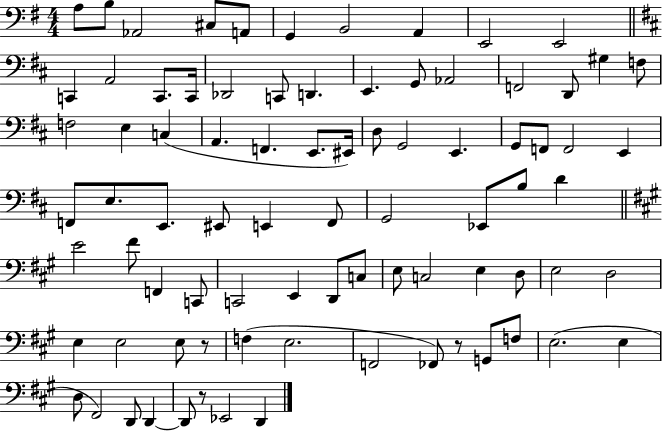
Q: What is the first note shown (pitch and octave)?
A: A3